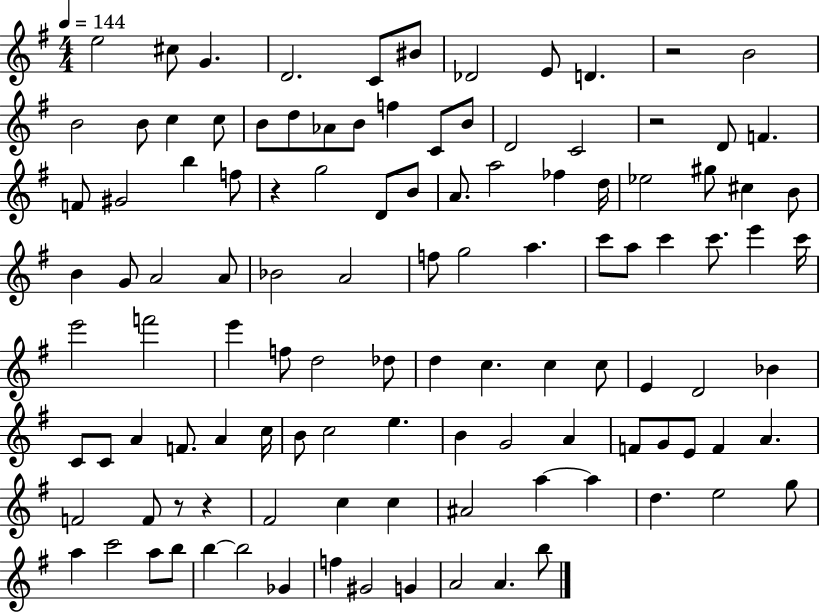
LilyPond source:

{
  \clef treble
  \numericTimeSignature
  \time 4/4
  \key g \major
  \tempo 4 = 144
  e''2 cis''8 g'4. | d'2. c'8 bis'8 | des'2 e'8 d'4. | r2 b'2 | \break b'2 b'8 c''4 c''8 | b'8 d''8 aes'8 b'8 f''4 c'8 b'8 | d'2 c'2 | r2 d'8 f'4. | \break f'8 gis'2 b''4 f''8 | r4 g''2 d'8 b'8 | a'8. a''2 fes''4 d''16 | ees''2 gis''8 cis''4 b'8 | \break b'4 g'8 a'2 a'8 | bes'2 a'2 | f''8 g''2 a''4. | c'''8 a''8 c'''4 c'''8. e'''4 c'''16 | \break e'''2 f'''2 | e'''4 f''8 d''2 des''8 | d''4 c''4. c''4 c''8 | e'4 d'2 bes'4 | \break c'8 c'8 a'4 f'8. a'4 c''16 | b'8 c''2 e''4. | b'4 g'2 a'4 | f'8 g'8 e'8 f'4 a'4. | \break f'2 f'8 r8 r4 | fis'2 c''4 c''4 | ais'2 a''4~ a''4 | d''4. e''2 g''8 | \break a''4 c'''2 a''8 b''8 | b''4~ b''2 ges'4 | f''4 gis'2 g'4 | a'2 a'4. b''8 | \break \bar "|."
}